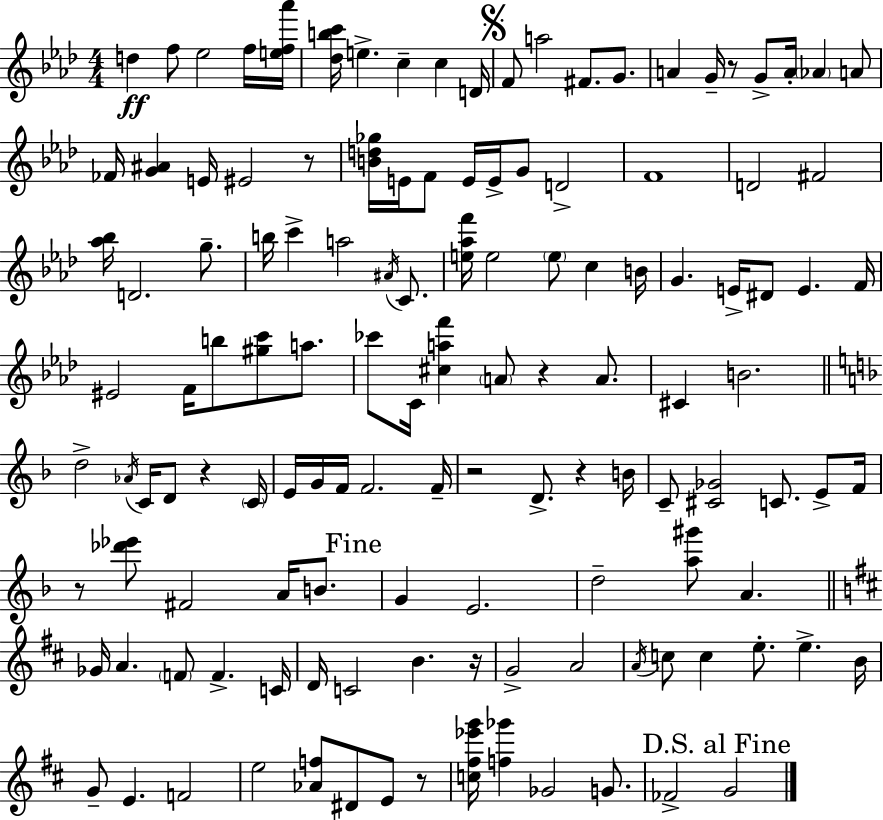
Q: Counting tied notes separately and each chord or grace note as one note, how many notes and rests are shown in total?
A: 128